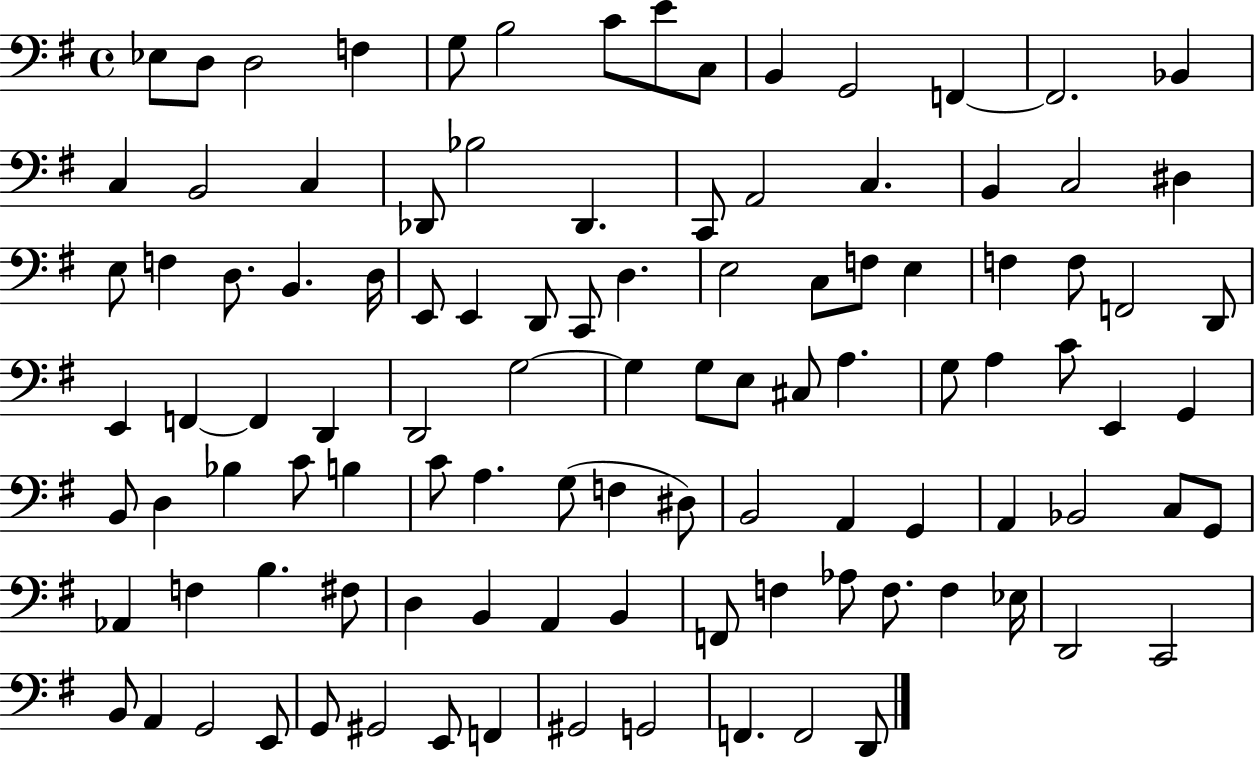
{
  \clef bass
  \time 4/4
  \defaultTimeSignature
  \key g \major
  ees8 d8 d2 f4 | g8 b2 c'8 e'8 c8 | b,4 g,2 f,4~ | f,2. bes,4 | \break c4 b,2 c4 | des,8 bes2 des,4. | c,8 a,2 c4. | b,4 c2 dis4 | \break e8 f4 d8. b,4. d16 | e,8 e,4 d,8 c,8 d4. | e2 c8 f8 e4 | f4 f8 f,2 d,8 | \break e,4 f,4~ f,4 d,4 | d,2 g2~ | g4 g8 e8 cis8 a4. | g8 a4 c'8 e,4 g,4 | \break b,8 d4 bes4 c'8 b4 | c'8 a4. g8( f4 dis8) | b,2 a,4 g,4 | a,4 bes,2 c8 g,8 | \break aes,4 f4 b4. fis8 | d4 b,4 a,4 b,4 | f,8 f4 aes8 f8. f4 ees16 | d,2 c,2 | \break b,8 a,4 g,2 e,8 | g,8 gis,2 e,8 f,4 | gis,2 g,2 | f,4. f,2 d,8 | \break \bar "|."
}